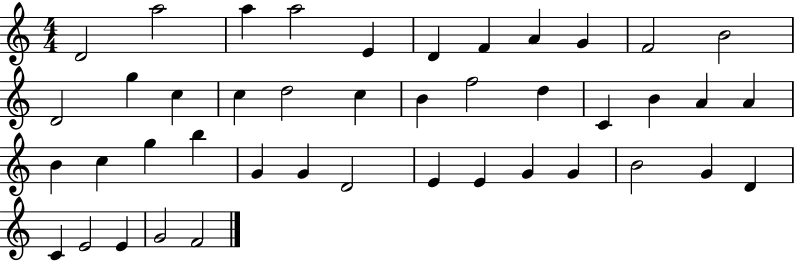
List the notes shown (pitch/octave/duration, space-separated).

D4/h A5/h A5/q A5/h E4/q D4/q F4/q A4/q G4/q F4/h B4/h D4/h G5/q C5/q C5/q D5/h C5/q B4/q F5/h D5/q C4/q B4/q A4/q A4/q B4/q C5/q G5/q B5/q G4/q G4/q D4/h E4/q E4/q G4/q G4/q B4/h G4/q D4/q C4/q E4/h E4/q G4/h F4/h